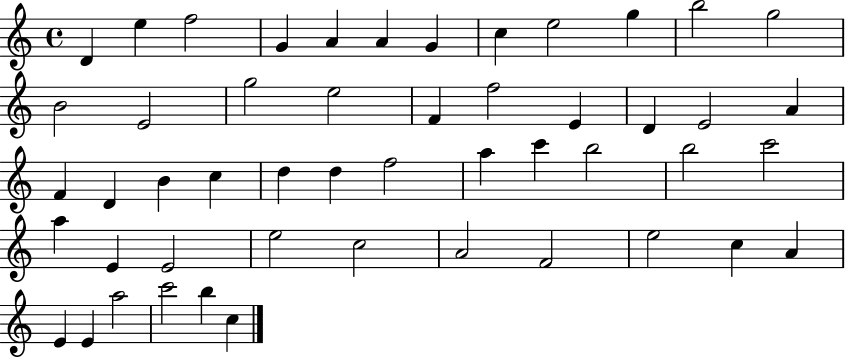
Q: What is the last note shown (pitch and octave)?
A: C5